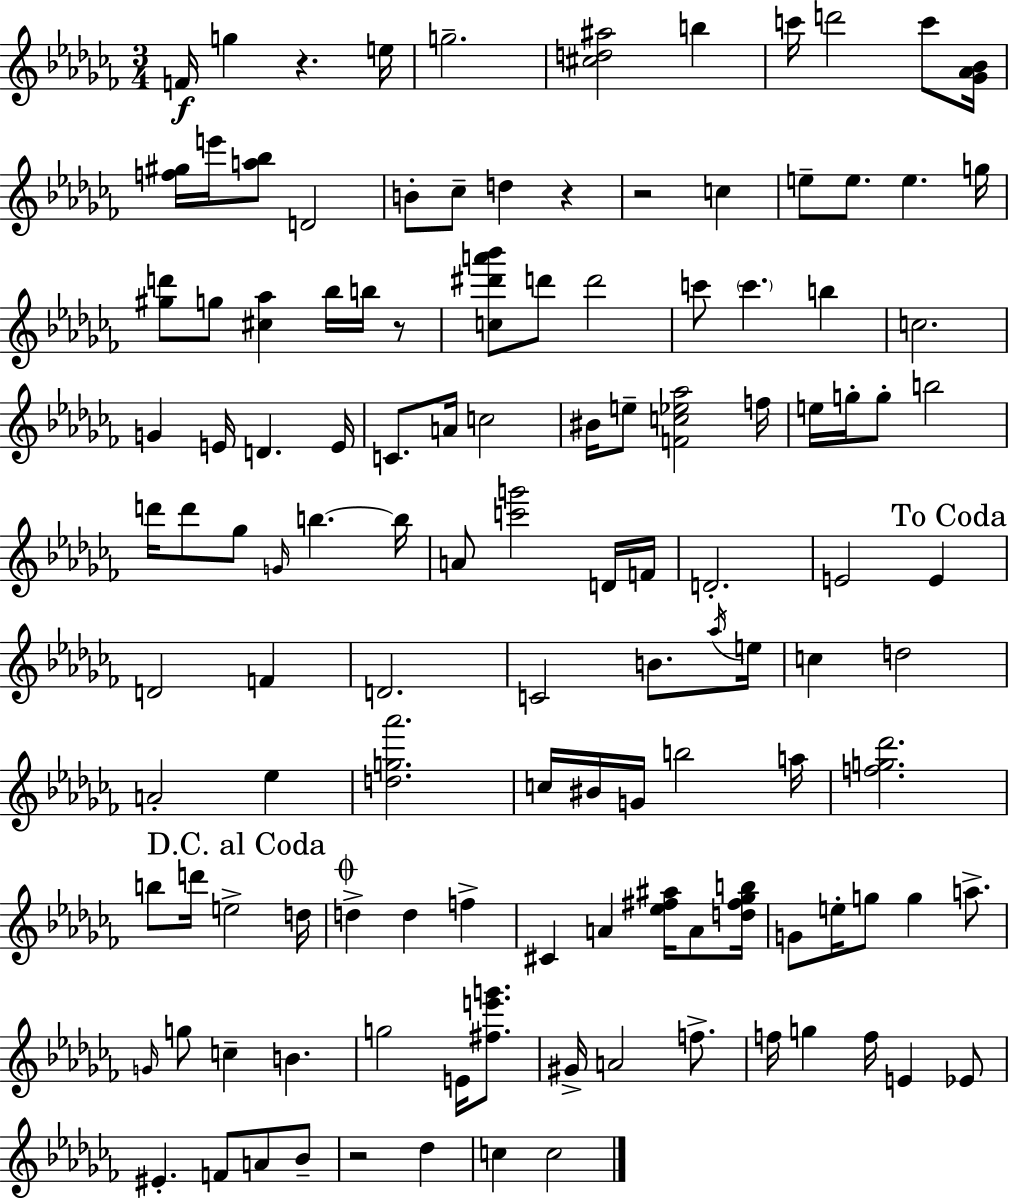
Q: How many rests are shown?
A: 5